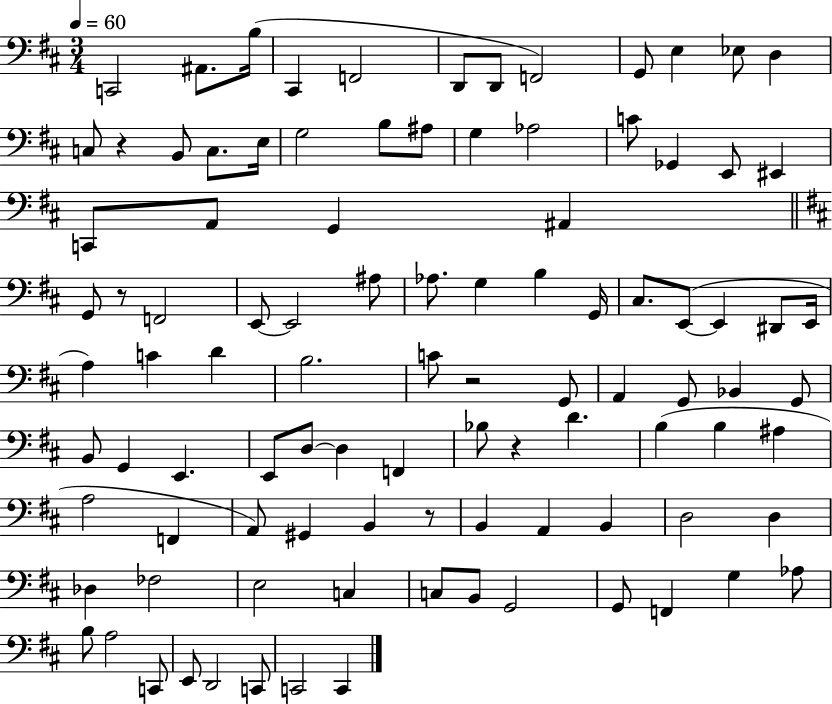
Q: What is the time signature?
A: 3/4